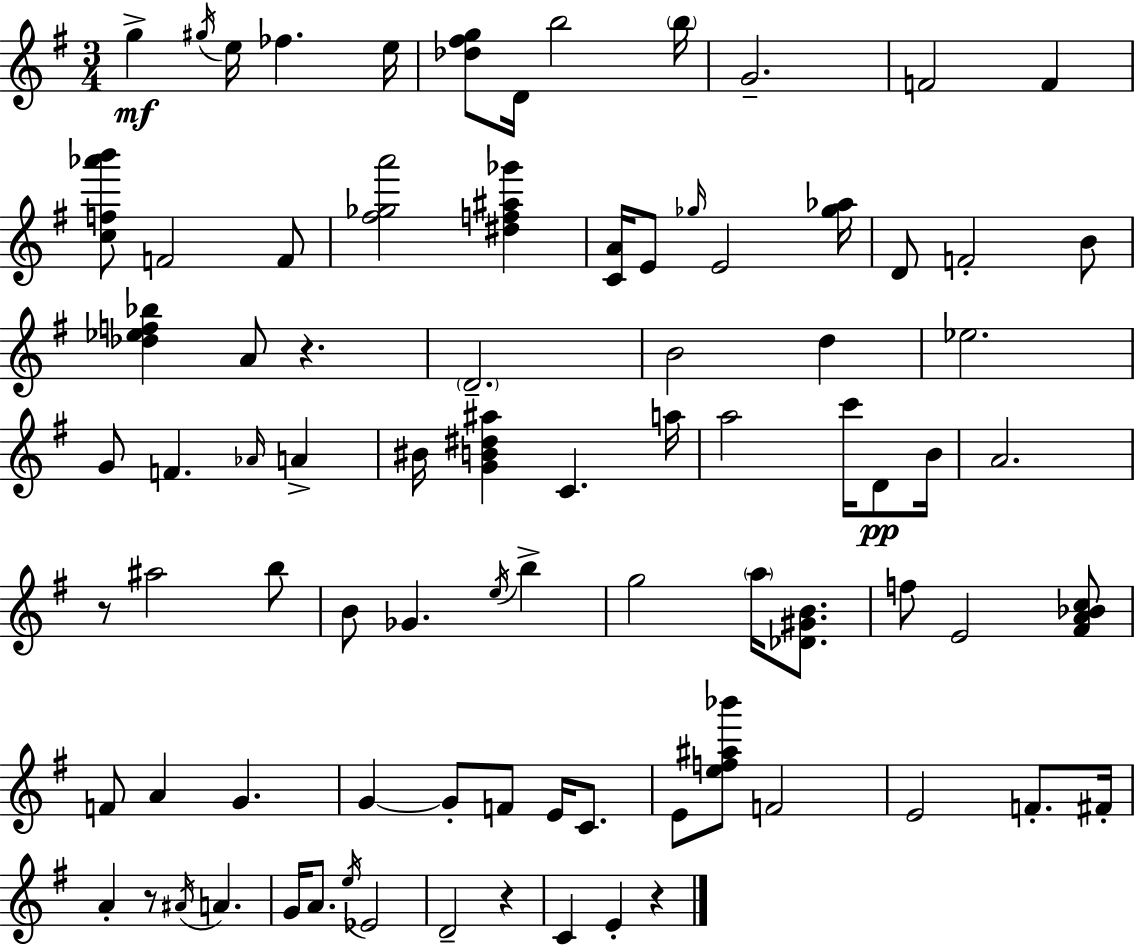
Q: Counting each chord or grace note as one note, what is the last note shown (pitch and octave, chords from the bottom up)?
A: E4